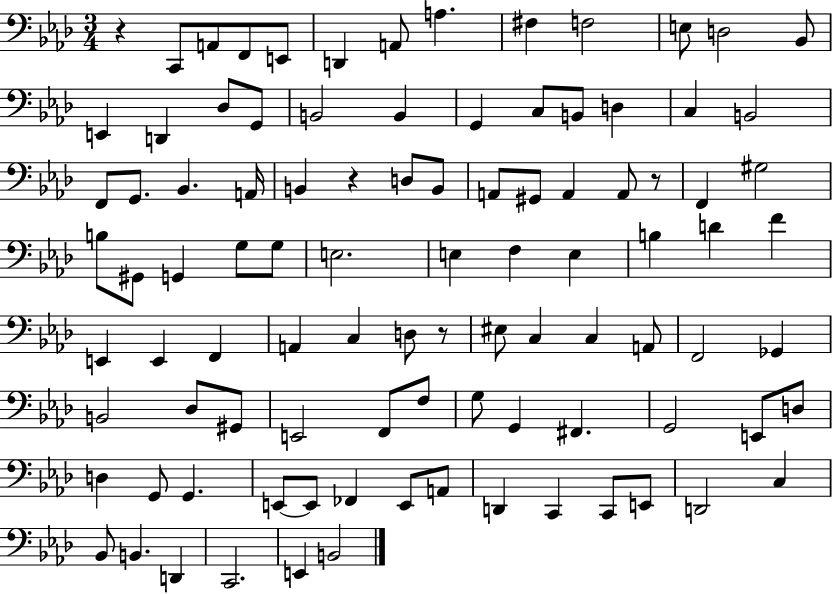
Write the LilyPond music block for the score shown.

{
  \clef bass
  \numericTimeSignature
  \time 3/4
  \key aes \major
  r4 c,8 a,8 f,8 e,8 | d,4 a,8 a4. | fis4 f2 | e8 d2 bes,8 | \break e,4 d,4 des8 g,8 | b,2 b,4 | g,4 c8 b,8 d4 | c4 b,2 | \break f,8 g,8. bes,4. a,16 | b,4 r4 d8 b,8 | a,8 gis,8 a,4 a,8 r8 | f,4 gis2 | \break b8 gis,8 g,4 g8 g8 | e2. | e4 f4 e4 | b4 d'4 f'4 | \break e,4 e,4 f,4 | a,4 c4 d8 r8 | eis8 c4 c4 a,8 | f,2 ges,4 | \break b,2 des8 gis,8 | e,2 f,8 f8 | g8 g,4 fis,4. | g,2 e,8 d8 | \break d4 g,8 g,4. | e,8~ e,8 fes,4 e,8 a,8 | d,4 c,4 c,8 e,8 | d,2 c4 | \break bes,8 b,4. d,4 | c,2. | e,4 b,2 | \bar "|."
}